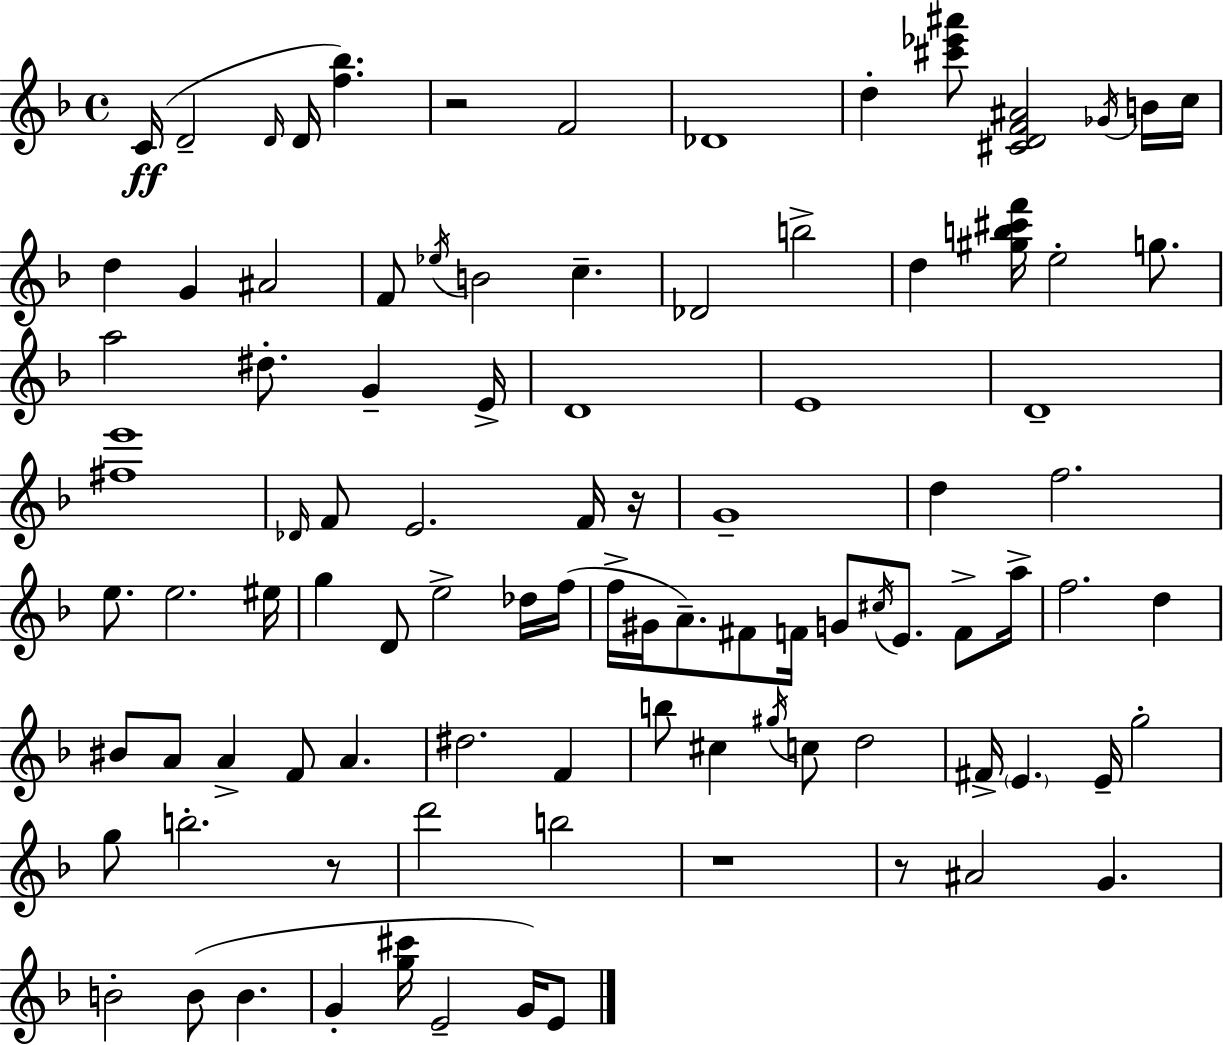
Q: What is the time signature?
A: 4/4